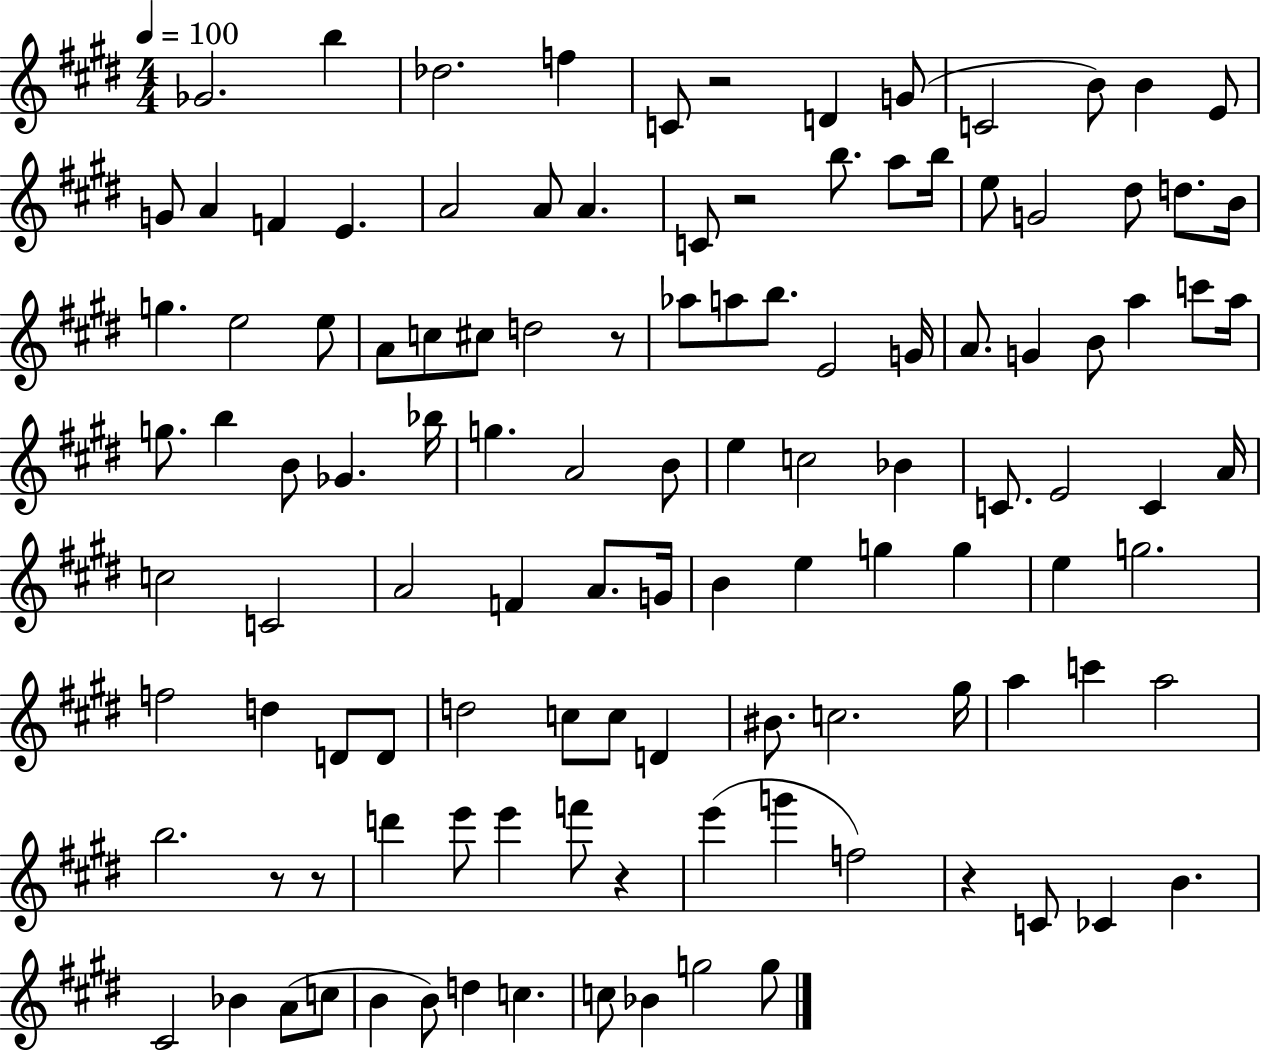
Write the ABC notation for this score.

X:1
T:
M:4/4
L:1/8
Q:1/4=100
K:E
_G6 b2 | _d6 =f2 | =C z4 =D2 (=G | =C4 B) B2 E |
=G A2 =F2 E3 | A4 A A3 | =C z4 b3/2 a b/2 | e =G4 d =d3/2 B/2 |
=g3 e4 e | A =c ^c =d4 z | _a =a b3/2 E4 =G/2 | A3/2 =G2 B a2 =c' a/2 |
=g3/2 b2 B _G3 _b/2 | =g3 A4 B | e2 =c4 _B2 | =C3/2 E4 =C2 A/2 |
=c4 =C4 | A4 =F2 A3/2 =G/2 | B2 e2 =g2 =g2 | e2 =g6 |
=f4 =d2 =D =D | =d4 =c =c =D2 | ^B3/2 =c6 g/2 | a2 =c'2 a4 |
b6 z z | =d'2 e' e'2 =f' z2 | (e'2 =g'2 =f4) | z2 =C _C2 B3 |
C4 _B2 (A =c | B2 B) =d2 =c3 | =c _B2 =g4 =g |]